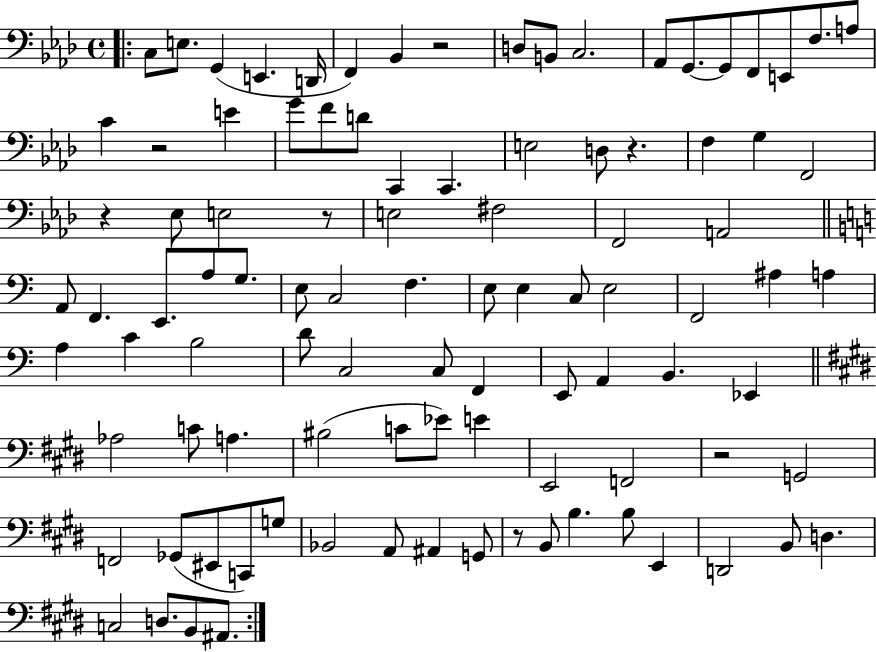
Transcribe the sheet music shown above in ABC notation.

X:1
T:
M:C
L:1/8
K:Ab clef=bass
|: C, =E,3/2 (G,,2 =E,,3 =D,,/2 | F,,2) B,,2 z4 | =D, =B,, C,6 | A,, G,,3/2- G,, F,, =E,, F,3/2 =A, |
C2 z4 =E2 | G F =D C,,2 C,,3 | =E,4 =D, z3 | F,2 G,2 F,,4 |
z2 E, =E,4 z | =E,4 ^F,4 | F,,4 =A,,4 ||
K:C clef=bass
A,, F,,3 E,,3/2 A, G,3/2 | E, C,4 F,3 | E, E,2 C, E,4 | F,,4 ^A,2 =A,2 |
A,2 C2 B,4 | D C,4 C, F,,2 | E,, A,,2 B,,3 _E,,2 ||
K:E clef=bass
_A,4 =C =A,3 | (^B,4 =C _E) =E2 | E,,4 =F,,4 | z4 =G,,4 |
=F,,4 (_G,, ^E,, =C,,) =G, | _B,,4 A,, ^A,,2 =G,, | z B,, B,3 B, E,,2 | =D,,4 B,, =D,3 |
=C,4 =D,3/2 B,, ^A,,3/2 :|